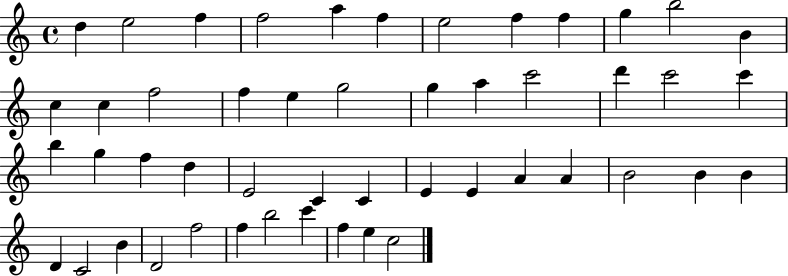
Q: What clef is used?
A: treble